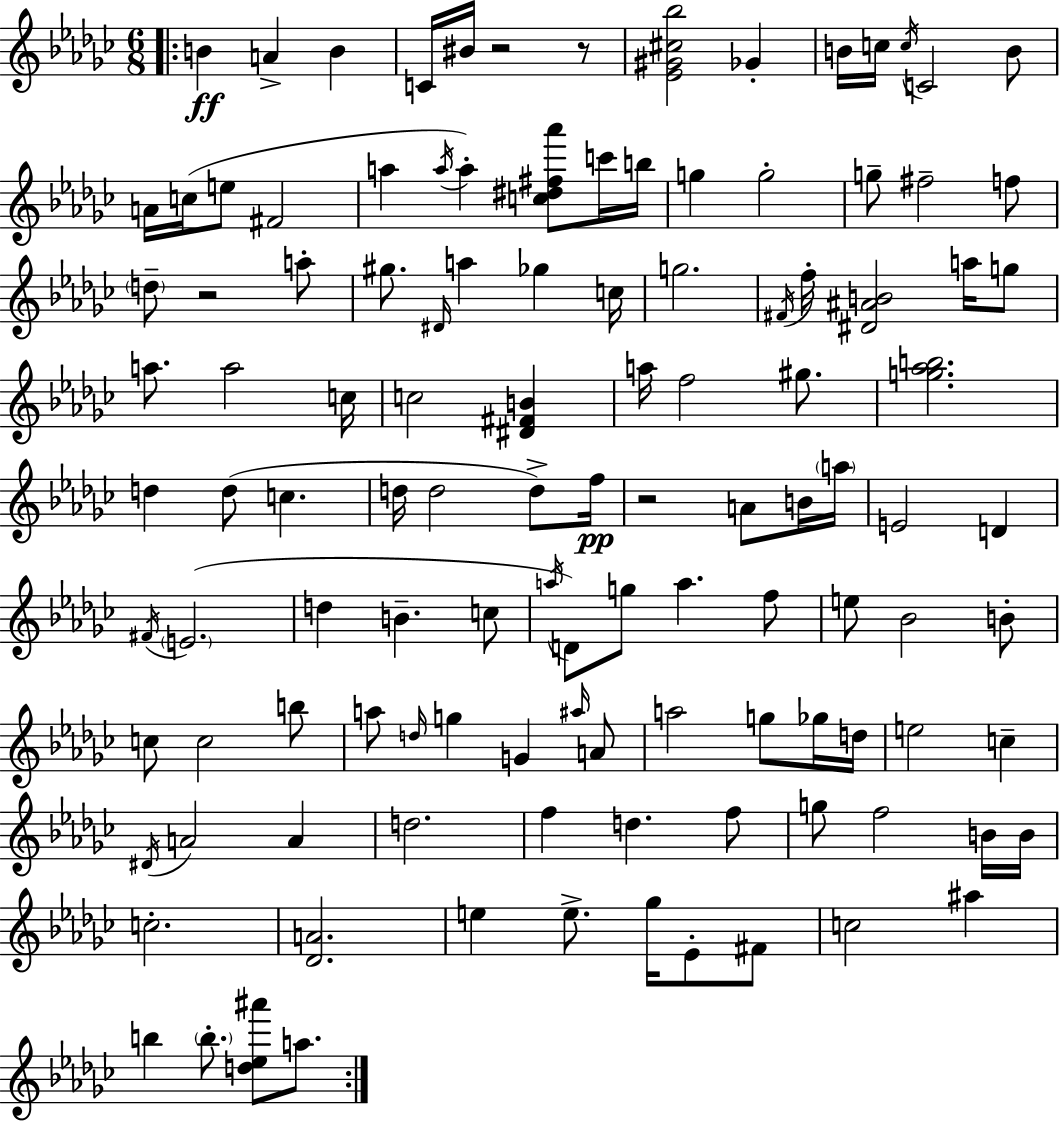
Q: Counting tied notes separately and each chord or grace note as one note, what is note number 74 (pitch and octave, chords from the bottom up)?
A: B4